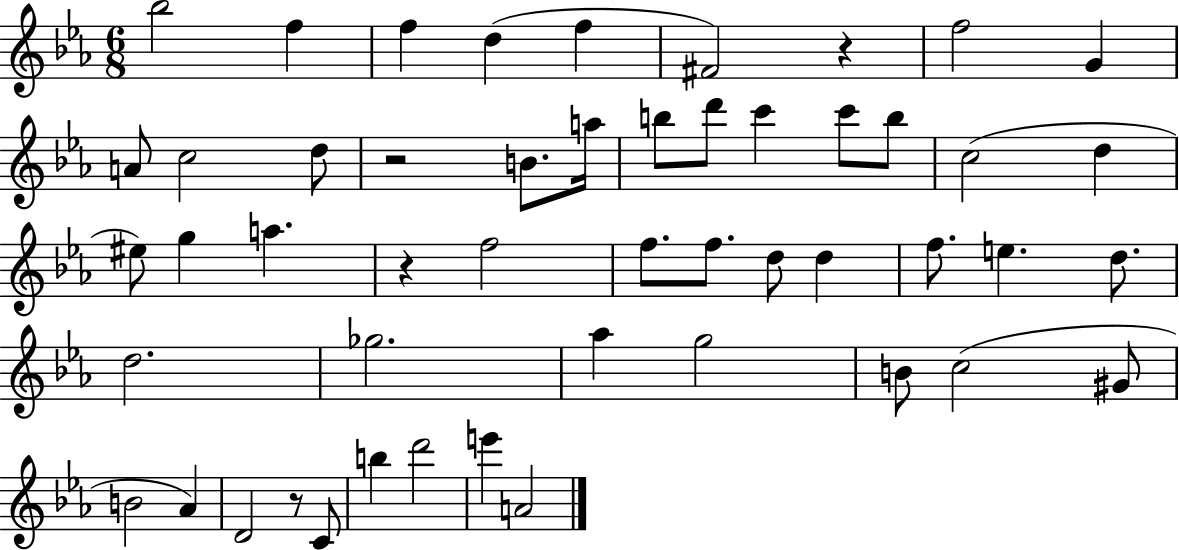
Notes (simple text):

Bb5/h F5/q F5/q D5/q F5/q F#4/h R/q F5/h G4/q A4/e C5/h D5/e R/h B4/e. A5/s B5/e D6/e C6/q C6/e B5/e C5/h D5/q E#5/e G5/q A5/q. R/q F5/h F5/e. F5/e. D5/e D5/q F5/e. E5/q. D5/e. D5/h. Gb5/h. Ab5/q G5/h B4/e C5/h G#4/e B4/h Ab4/q D4/h R/e C4/e B5/q D6/h E6/q A4/h